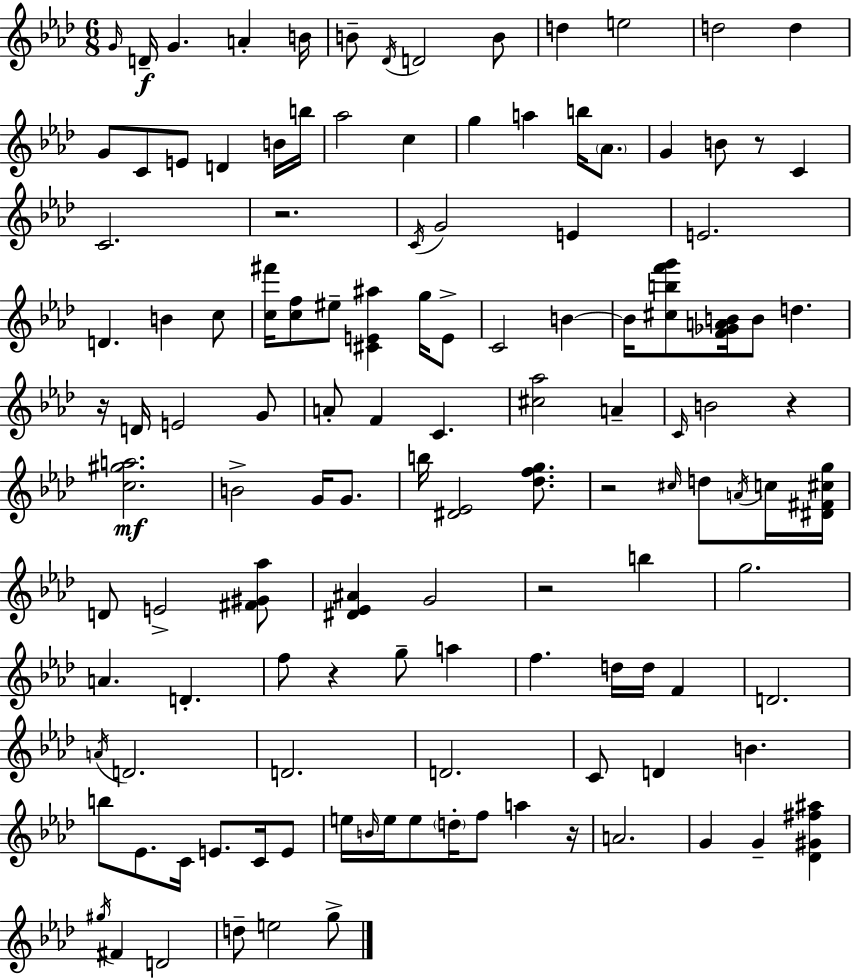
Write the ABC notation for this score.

X:1
T:
M:6/8
L:1/8
K:Ab
{G/2} !f!!tenuto!=D/2 G3 .=A2 =B/2 | !tenuto!=B {/D/2} =D4 =B | =d2 =e4 | =d4 =d2 |
G C =E =D2 =B/2 =b/2 | a4 c2 | g2 =a2 =b/2 _A3/2 | G2 =B z C2 |
C6 | z6 | {/C/2} G4 =E2 | =E6 |
=D3 =B2 c | [c^f']/2 [c=f] !tenuto!^e [^C=E^a]2 g/2 !accent!=E | C4 =B2- | =B/2 [^c=bf'g'] [F_G=A=B]/2 =B =d3 |
z/2 =D/2 =E4 G | .=A F2 C3 | [^ca]4 !tenuto!=A2 | {C/2} =B4 z2 |
!mf![c^g=a]6 | !accent!=B4 G/2 G3/2 | =b/2 [^DE]4 [_dfg]3/2 | z4 {^c/2} =d {/=A/2} =c/2 [^D^F^cg]/2 |
=D !accent!=E4 [^F^Ga] | [^DE^A]2 G4 | z4 =b2 | g6 |
=A3 .=D3 | f z2 !tenuto!g =a2 | f3 =d/2 =d/2 F2 | =D6 |
{/=A/2} =D6 | =D6 | =D6 | C =D2 =B3 |
=b E3/2 C/2 =E3/2 C/2 =E | =e/2 {=B/2} =e/2 =e .=d/2 f =a2 z/2 | =A6 | G2 !tenuto!G2 [D^G^f^a]2 |
{/^g/2} ^F2 =D4 | !tenuto!=d =e4 !accent!g |]